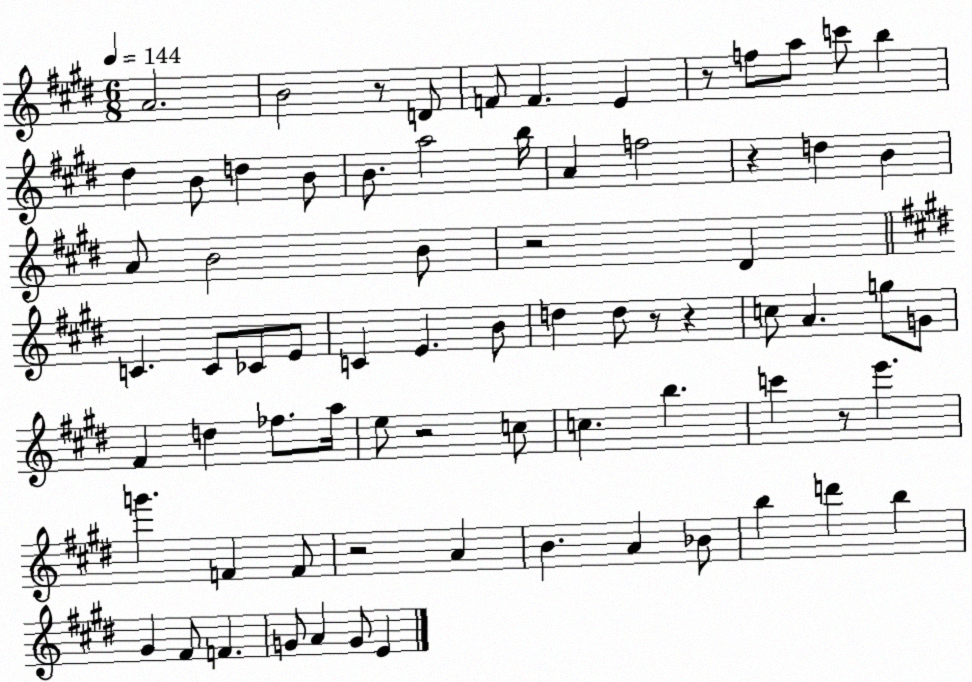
X:1
T:
M:6/8
L:1/8
Q:1/4=144
K:E
A6 | B4 z =D | =F =F3 E2 | z =f a =c' b2 |
d2 B =d2 B | B3/2 a4 b/2 | A2 =f4 | z2 =d2 B2 |
A B4 B | z4 D2 ||
K:E
=C3 =C _C E | =C2 E3 B | =d2 =d z z2 | =c A3 =g =G |
F2 =d2 _f3/2 a/2 | e z4 =c | =c3 b3 | =c'2 z e'3 |
=g'3 =F2 =F | z4 A2 | B3 A2 _B | b2 =d'2 b2 |
G2 F =F3 | =G A2 =G E2 |]